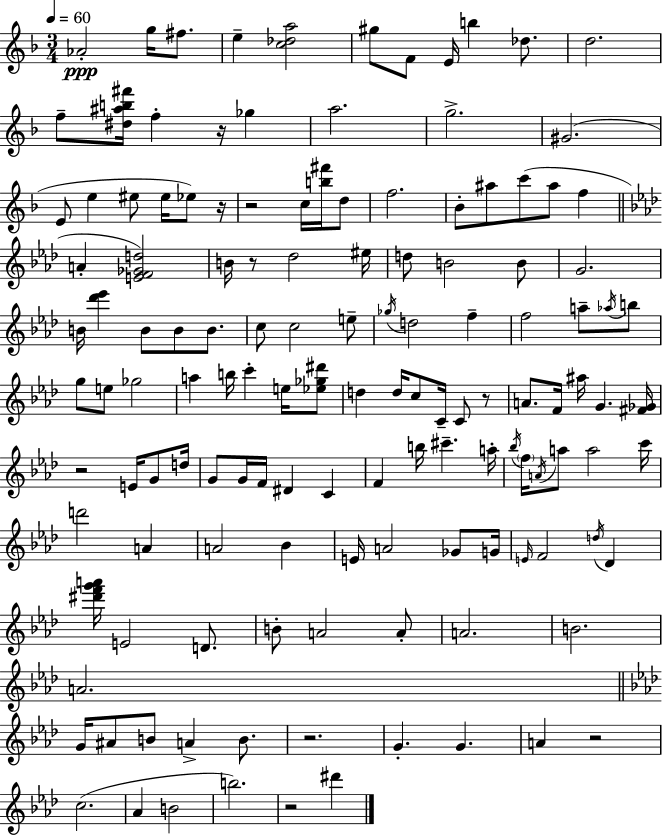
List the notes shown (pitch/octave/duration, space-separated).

Ab4/h G5/s F#5/e. E5/q [C5,Db5,A5]/h G#5/e F4/e E4/s B5/q Db5/e. D5/h. F5/e [D#5,A#5,B5,F#6]/s F5/q R/s Gb5/q A5/h. G5/h. G#4/h. E4/e E5/q E#5/e E#5/s Eb5/e R/s R/h C5/s [B5,F#6]/s D5/e F5/h. Bb4/e A#5/e C6/e A#5/e F5/q A4/q [E4,F4,Gb4,D5]/h B4/s R/e Db5/h E#5/s D5/e B4/h B4/e G4/h. B4/s [Db6,Eb6]/q B4/e B4/e B4/e. C5/e C5/h E5/e {Gb5/s} D5/h F5/q F5/h A5/e {Ab5/s} B5/e G5/e E5/e Gb5/h A5/q B5/s C6/q E5/s [Eb5,Gb5,D#6]/e D5/q D5/s C5/e C4/s C4/e R/e A4/e. F4/s A#5/s G4/q. [F#4,Gb4]/s R/h E4/s G4/e D5/s G4/e G4/s F4/s D#4/q C4/q F4/q B5/s C#6/q. A5/s {Bb5/s} F5/s {A4/s} A5/e A5/h C6/s D6/h A4/q A4/h Bb4/q E4/s A4/h Gb4/e G4/s {E4/s} F4/h {D5/s} Db4/q [D#6,F6,G6,A6]/s E4/h D4/e. B4/e A4/h A4/e A4/h. B4/h. A4/h. G4/s A#4/e B4/e A4/q B4/e. R/h. G4/q. G4/q. A4/q R/h C5/h. Ab4/q B4/h B5/h. R/h D#6/q